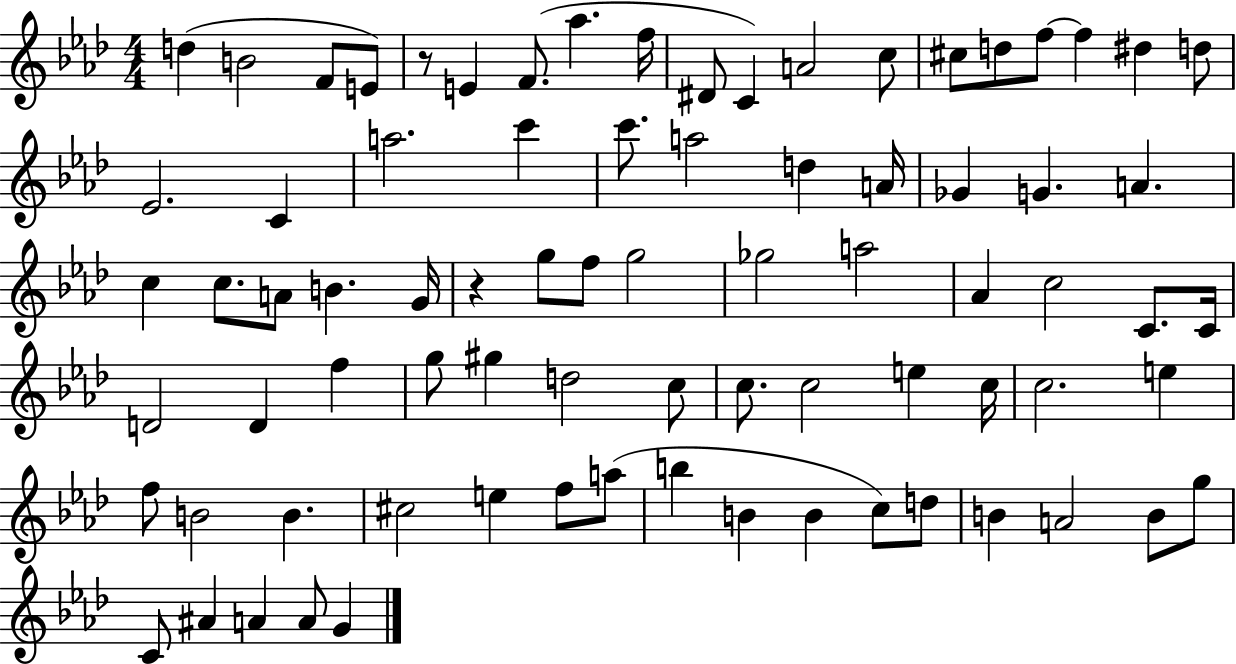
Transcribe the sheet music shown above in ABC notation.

X:1
T:
M:4/4
L:1/8
K:Ab
(=d2 =B4 F =E) | z =E2 (F3/2 a3 f/2 | ^D C2) =A4 c | ^c =d f- f2 ^d2 =d |
E6 C2 | =a6 c'2 | c'3/2 =a4 =d2 =A/2 | _G2 =G3 =A3 |
c2 c3/2 =A =B3 G/2 | z2 g f g4 | _g4 =a4 | A2 c4 C3/2 C/2 |
=D4 =D2 f2 | g ^g2 =d4 c | c3/2 c4 =e2 c/2 | c6 =e2 |
f =B4 =B3 | ^c4 =e2 f (=a | =b2 =B2 =B2 c) =d | =B2 =A4 =B g |
C ^A2 =A2 =A G2 |]